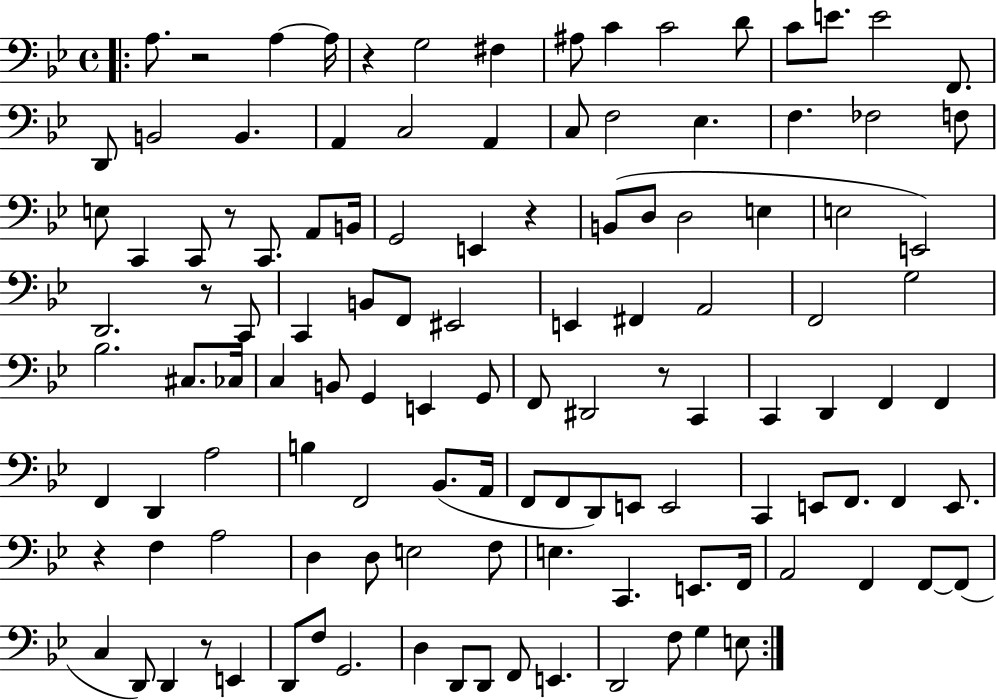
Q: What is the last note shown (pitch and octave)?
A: E3